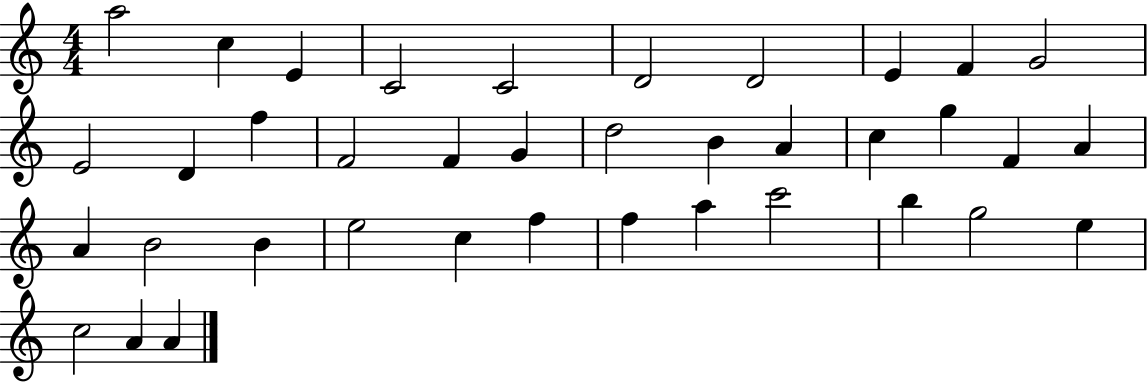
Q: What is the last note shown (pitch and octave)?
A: A4